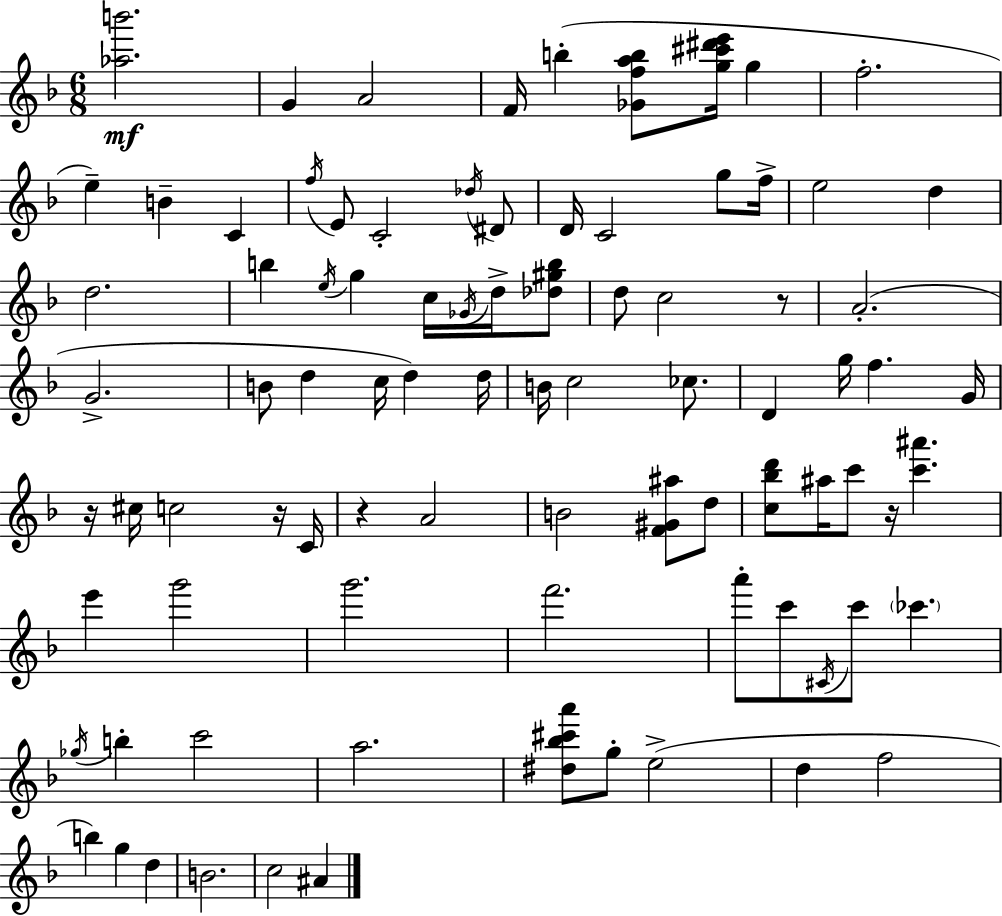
[Ab5,B6]/h. G4/q A4/h F4/s B5/q [Gb4,F5,A5,B5]/e [G5,C#6,D#6,E6]/s G5/q F5/h. E5/q B4/q C4/q {F5/s} E4/e C4/h {Db5/s} D#4/e D4/s C4/h G5/e F5/s E5/h D5/q D5/h. B5/q {E5/s} G5/q C5/s {Gb4/s} D5/s [Db5,G#5,B5]/e D5/e C5/h R/e A4/h. G4/h. B4/e D5/q C5/s D5/q D5/s B4/s C5/h Cb5/e. D4/q G5/s F5/q. G4/s R/s C#5/s C5/h R/s C4/s R/q A4/h B4/h [F4,G#4,A#5]/e D5/e [C5,Bb5,D6]/e A#5/s C6/e R/s [C6,A#6]/q. E6/q G6/h G6/h. F6/h. A6/e C6/e {C#4/s} C6/e Cb6/q. {Gb5/s} B5/q C6/h A5/h. [D#5,Bb5,C#6,A6]/e G5/e E5/h D5/q F5/h B5/q G5/q D5/q B4/h. C5/h A#4/q